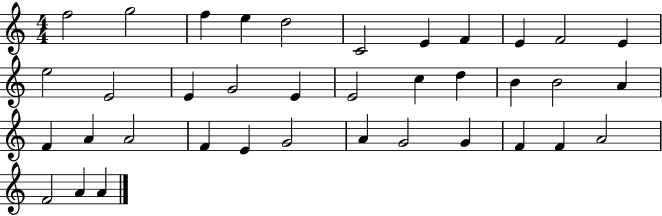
{
  \clef treble
  \numericTimeSignature
  \time 4/4
  \key c \major
  f''2 g''2 | f''4 e''4 d''2 | c'2 e'4 f'4 | e'4 f'2 e'4 | \break e''2 e'2 | e'4 g'2 e'4 | e'2 c''4 d''4 | b'4 b'2 a'4 | \break f'4 a'4 a'2 | f'4 e'4 g'2 | a'4 g'2 g'4 | f'4 f'4 a'2 | \break f'2 a'4 a'4 | \bar "|."
}